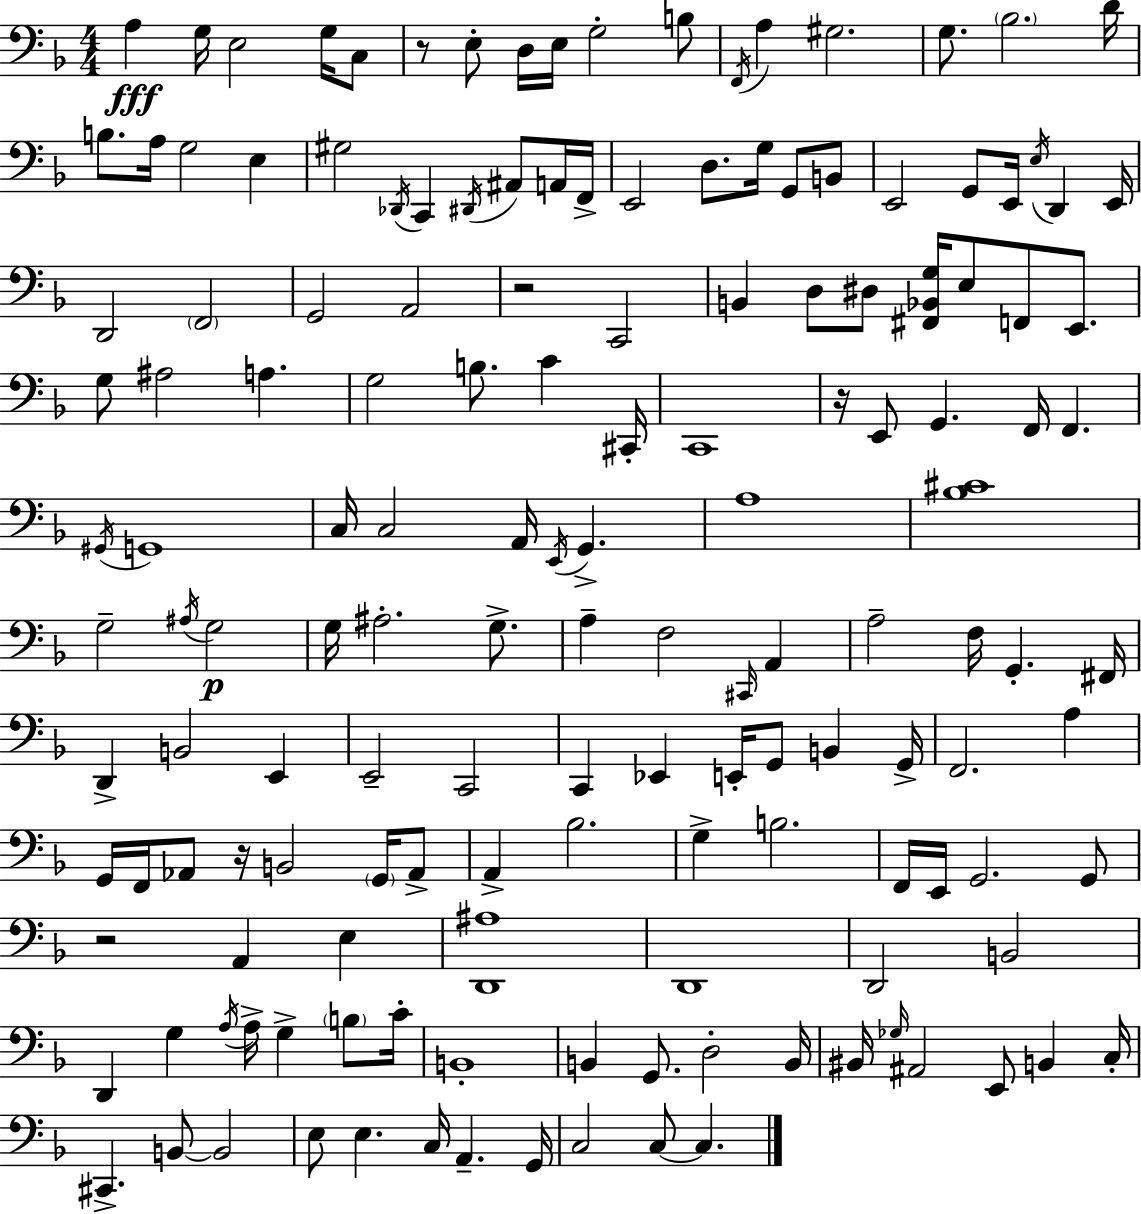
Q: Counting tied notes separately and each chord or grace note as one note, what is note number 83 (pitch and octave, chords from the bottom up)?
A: F3